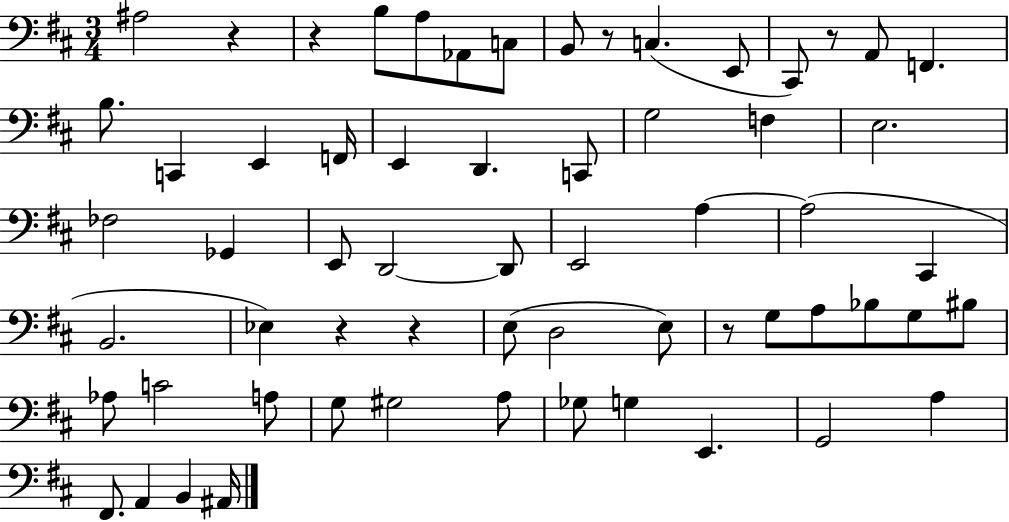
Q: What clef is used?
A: bass